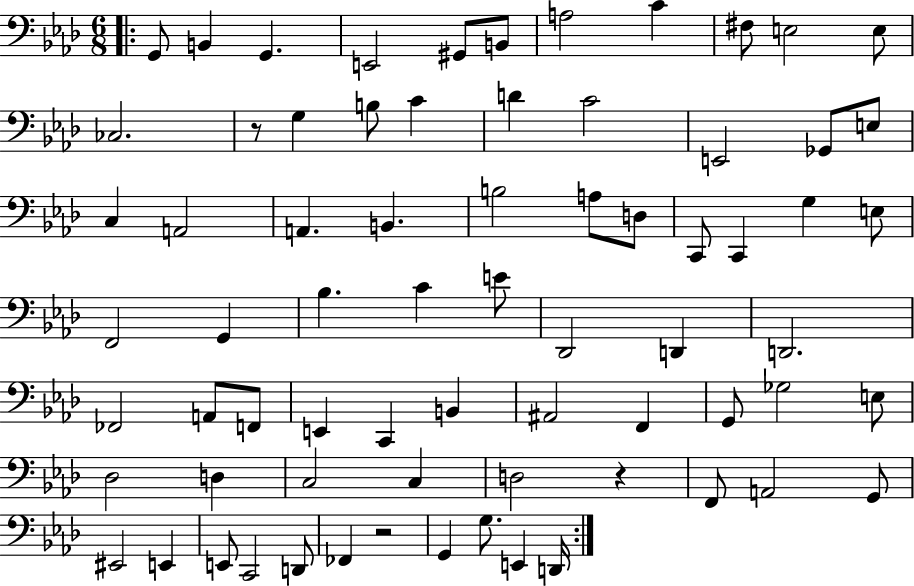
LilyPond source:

{
  \clef bass
  \numericTimeSignature
  \time 6/8
  \key aes \major
  \repeat volta 2 { \bar ".|:" g,8 b,4 g,4. | e,2 gis,8 b,8 | a2 c'4 | fis8 e2 e8 | \break ces2. | r8 g4 b8 c'4 | d'4 c'2 | e,2 ges,8 e8 | \break c4 a,2 | a,4. b,4. | b2 a8 d8 | c,8 c,4 g4 e8 | \break f,2 g,4 | bes4. c'4 e'8 | des,2 d,4 | d,2. | \break fes,2 a,8 f,8 | e,4 c,4 b,4 | ais,2 f,4 | g,8 ges2 e8 | \break des2 d4 | c2 c4 | d2 r4 | f,8 a,2 g,8 | \break eis,2 e,4 | e,8 c,2 d,8 | fes,4 r2 | g,4 g8. e,4 d,16 | \break }
}